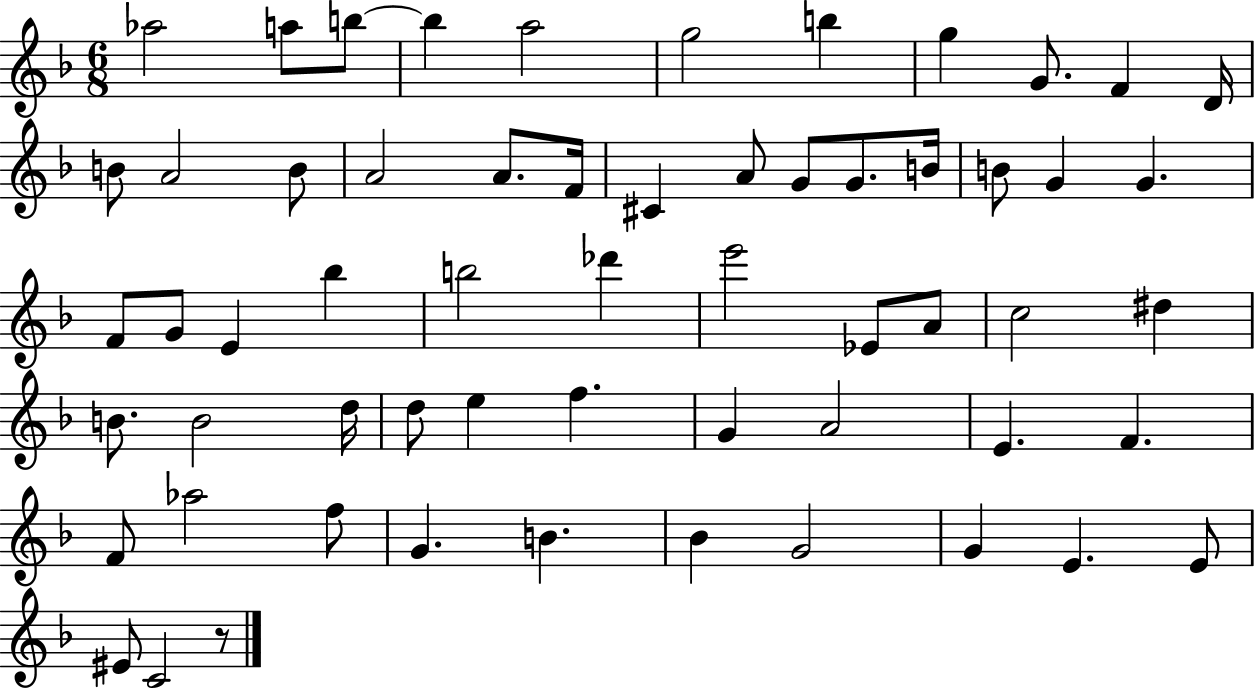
{
  \clef treble
  \numericTimeSignature
  \time 6/8
  \key f \major
  aes''2 a''8 b''8~ | b''4 a''2 | g''2 b''4 | g''4 g'8. f'4 d'16 | \break b'8 a'2 b'8 | a'2 a'8. f'16 | cis'4 a'8 g'8 g'8. b'16 | b'8 g'4 g'4. | \break f'8 g'8 e'4 bes''4 | b''2 des'''4 | e'''2 ees'8 a'8 | c''2 dis''4 | \break b'8. b'2 d''16 | d''8 e''4 f''4. | g'4 a'2 | e'4. f'4. | \break f'8 aes''2 f''8 | g'4. b'4. | bes'4 g'2 | g'4 e'4. e'8 | \break eis'8 c'2 r8 | \bar "|."
}